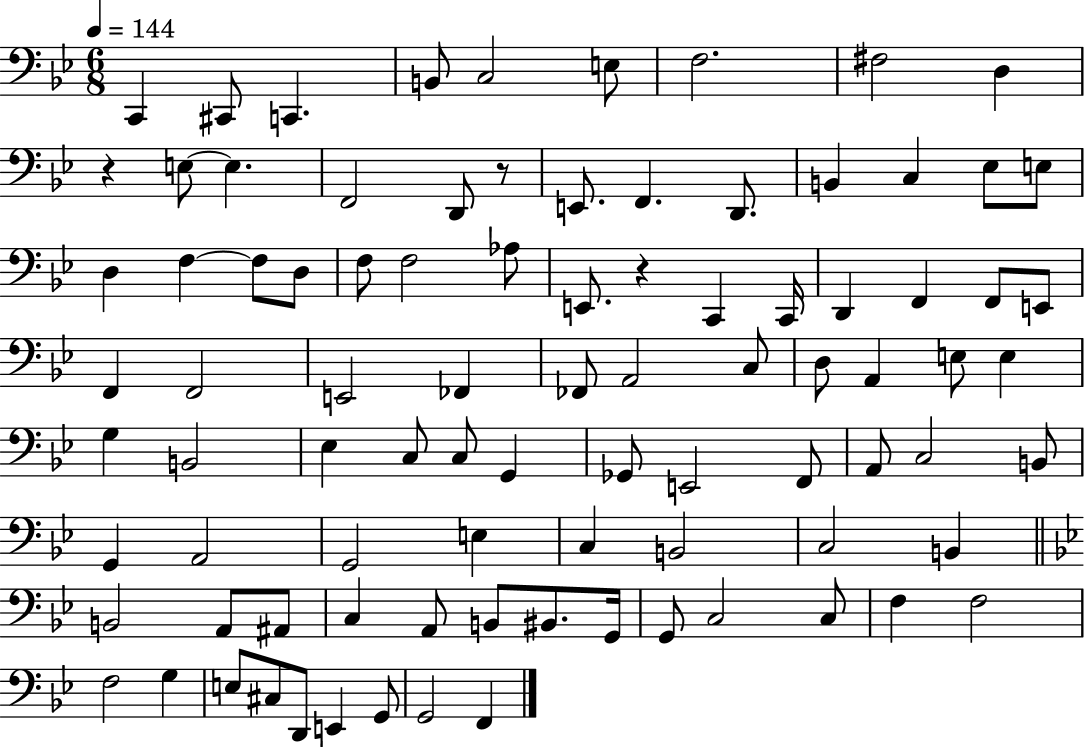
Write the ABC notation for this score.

X:1
T:
M:6/8
L:1/8
Q:1/4=144
K:Bb clef=bass
C,,2 ^C,, =C,,3 | =B,, C,4 =E, | F,6 | ^F,4 D,2 |
z2 =E,- =E,3 | F,,4 D,, z | =E,,3/2 F,,3 D,,3/2 | =B,,2 C,2 E, =E, |
D,2 F,2- F, D, | F, F,4 _A, | =E,,3/2 z2 C,,2 C,,/2 | D,,2 F,,2 F,, =E,, |
F,,2 F,,4 | =E,,4 _F,,2 | _F,, A,,4 C, | D, A,,2 =E, =E,2 |
G,2 =B,,4 | E,2 C, C, G,,2 | _G,, =E,,4 F,, | A,, C,4 =B,, |
G,,2 A,,4 | G,,4 =E,2 | C,2 =B,,4 | C,4 =B,,2 ||
K:Bb clef=bass
=B,,4 A,, ^A,, | C,2 A,, =B,, ^B,,3/2 G,,/2 | G,, C,4 C, | F,2 F,4 |
F,4 G,2 | =E, ^C, D,, =E,,2 G,, | G,,4 F,,2 |]